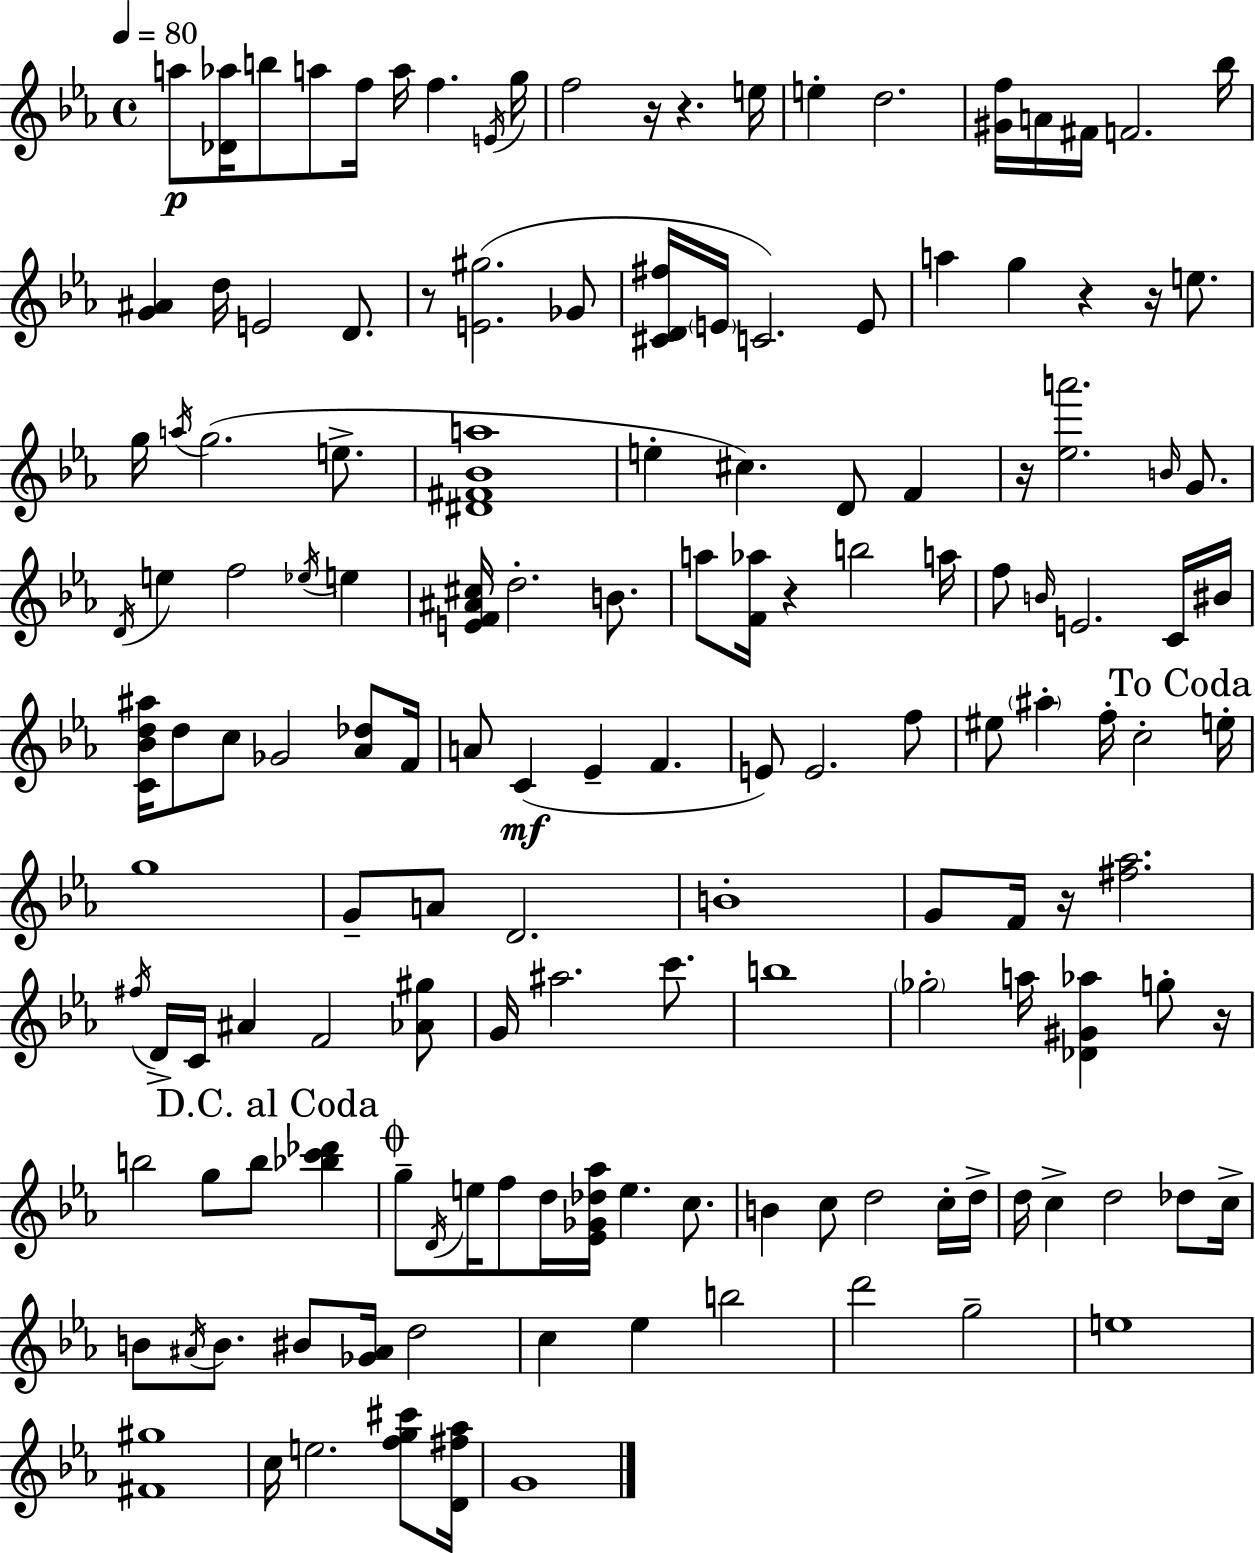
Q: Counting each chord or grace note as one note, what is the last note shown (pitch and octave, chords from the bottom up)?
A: G4